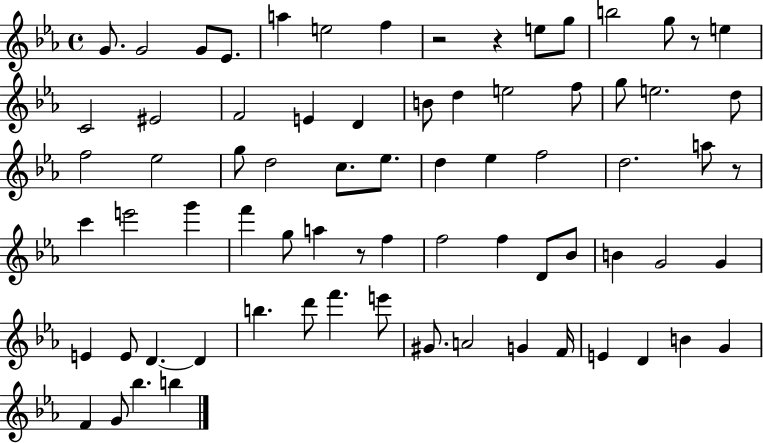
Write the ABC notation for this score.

X:1
T:
M:C
L:1/8
K:Eb
G3/2 G4 G E3/2 | =a2 =e4 f2 | z4 z2 =e g | =b4 g z =e2 |
C4 ^E4 | F4 =E2 D2 | =B d2 =e4 f | g =e6 d |
f4 e4 | g d4 c3/2 e3/2 | d2 e2 f4 | d6 =a z |
c'2 =e'4 g'2 | f'2 g =a2 z f2 | f4 f2 D B | =B2 G4 G2 |
=E2 =E D3- D2 | =b3 d' f'3 =e' | ^G3/2 =A4 =G2 F/2 | =E2 D2 =B2 G2 |
F2 G b3 =b2 |]